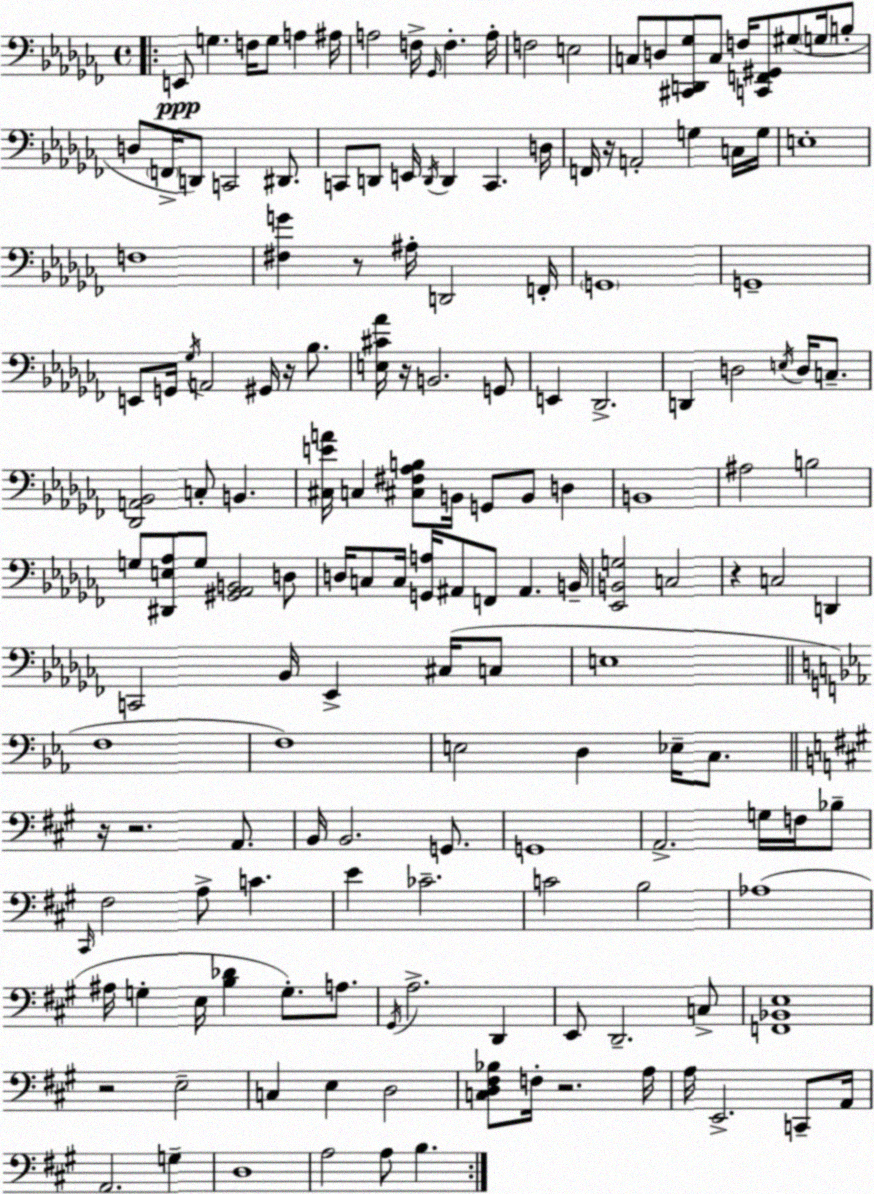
X:1
T:
M:C
L:1/8
K:Abm clef=bass
|: !ppp!=E,, =G,3 =F,/2 =G, =A,2 ^A,/2 | =A,4 !accent!=F,/2 {G,,/2} .=F,3 .=A,/2 | =F,4 =E,4 | =C, =D, [^C,,=D,,G,] =C, =F,/2 [=C,,=F,,^G,,] (^G, =G,/2 .=B, |
=D, !accent!=F,,/2 =D,,) =C,,4 ^D,,3/2 | =C,, =D,, =E,,/2 {/=D,,/2} =D,,2 =C,,3 =D,/2 | =F,,/2 z/2 .=A,,4 =G,2 =C,/2 =G,/2 | .=E,8 |
=F,8 | [^F,=G]2 z .^A,/2 =D,,4 .=F,,/2 | =G,,8 | !tenuto!=G,,8 |
=E,, =G,,/2 {/_G,/2} =A,,4 ^G,,/2 z/2 B,3/2 | [=E,^CA]/2 z/2 =B,,6 =G,, | =E,,2 !accent!D,,6 | =D,,2 =D,4 {/=E,/2} =D,/2 !tenuto!=C,3/2 |
[D,,=A,,B,,]4 .=C, =B,,3 | [^C,=E=A]/2 =C,2 [^C,^F,_A,=B,] =B,,/2 =G,, =B,, =D,2 | =B,,8 | ^A,4 =B,4 |
=G, [^D,,=E,A,] =G, [^G,,A,,=B,,]4 =D, | =D,/2 =C, =C,/2 [=G,,=A,]/2 ^A,, =F,, ^A,,3 !tenuto!=B,,/2 | [E,,=B,,=G,]4 =C,4 | z2 =C,4 =D,,2 |
=C,,4 B,,/2 !accent!E,,2 (^C,/2 =C, | =E,8 ||
K:Eb clef=bass
F,8 | F,8) | =E,4 D,2 !tenuto!_E,/2 C,3/2 ||
K:A clef=bass
z/2 z6 A,,3/2 | B,,/2 B,,6 =G,,3/2 | =G,,8 | !accent!A,,6 =G,/2 =F,/2 !tenuto!_B, |
{C,,/2} F,4 !accent!A, =C3 | E2 !tenuto!_C6 | =C4 B,4 | (_A,8 |
^A,/2 .=G,2 E,/2 [B,_D]2 .=G,3/2) =A,3/2 | {/G,,/2} !accent!A,6 D,,2 | E,, !tenuto!D,,6 !accent!=C, | [=F,,_B,,E,]8 |
z4 !tenuto!E,4 | =C,2 E,2 D,4 | [=C,D,F,_B,] .=F,/2 z6 A,/2 | A,/2 !accent!E,,6 !tenuto!=C,, A,,/2 |
A,,6 !tenuto!=G,2 | D,8 | A,4 A, B,3 :|